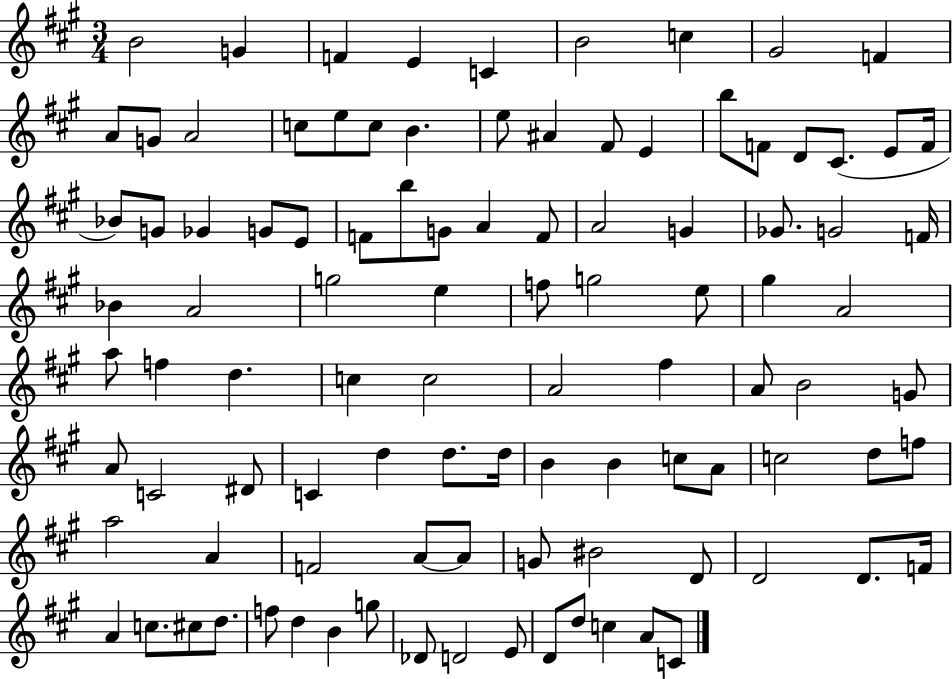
X:1
T:
M:3/4
L:1/8
K:A
B4 =G2 | =F2 E2 =C2 | B4 =c2 | G4 =F2 |
A =G A4 | =c e =c B3 | e ^A2 F E2 | b =F D (C3/2 E =F/2 |
_B) =G _G2 =G E | =F b =G A2 =F | A4 =G2 | _G3/2 =G4 =F/2 |
_B2 A4 | =g4 e2 | =f =g4 e | g2 A4 |
a =f2 d3 | =c2 =c4 | A4 f2 | A B4 =G |
A =C4 ^D | =C2 d2 d3/2 d/2 | B2 B2 =c A | =c4 d =f |
a4 A2 | =F4 A- A | =G ^B4 D | D4 D3/2 =F/2 |
A2 =c3/2 ^c d3/2 | =f d2 B2 =g | _D =D4 E | D d =c2 A =C |]